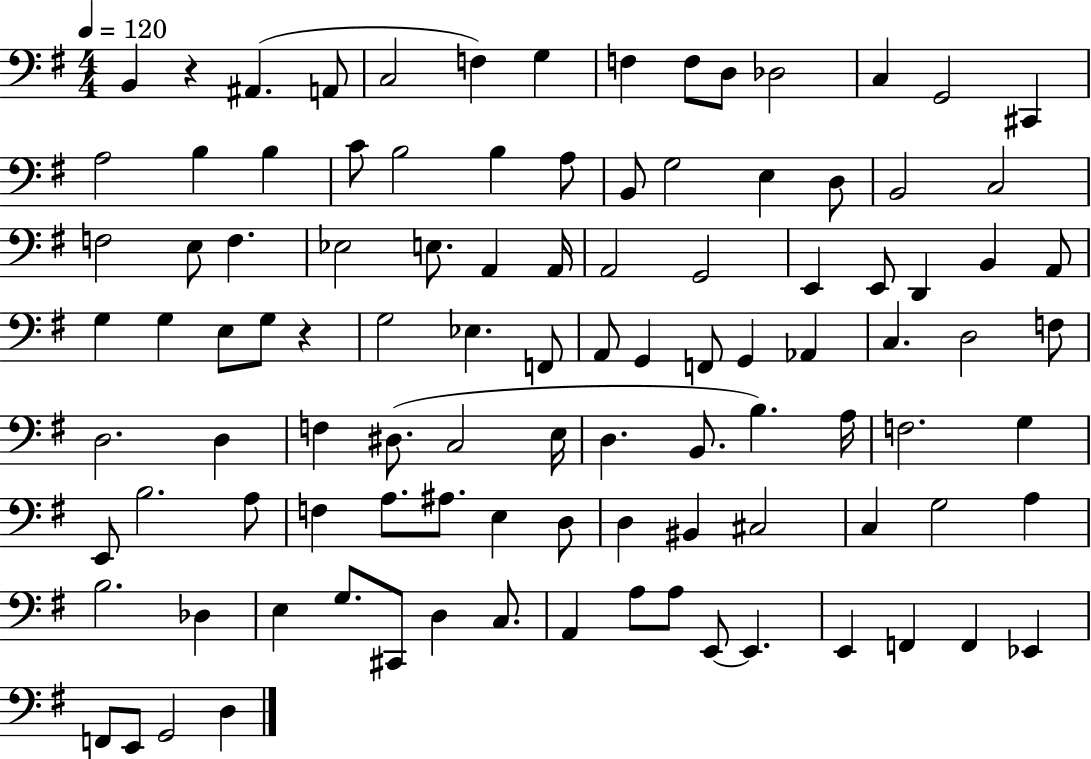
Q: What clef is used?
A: bass